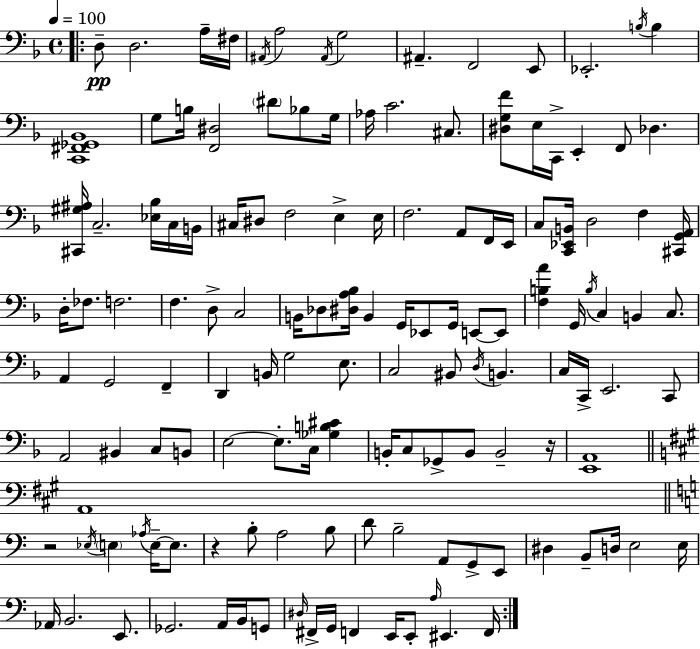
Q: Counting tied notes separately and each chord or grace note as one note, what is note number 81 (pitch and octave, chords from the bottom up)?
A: B2